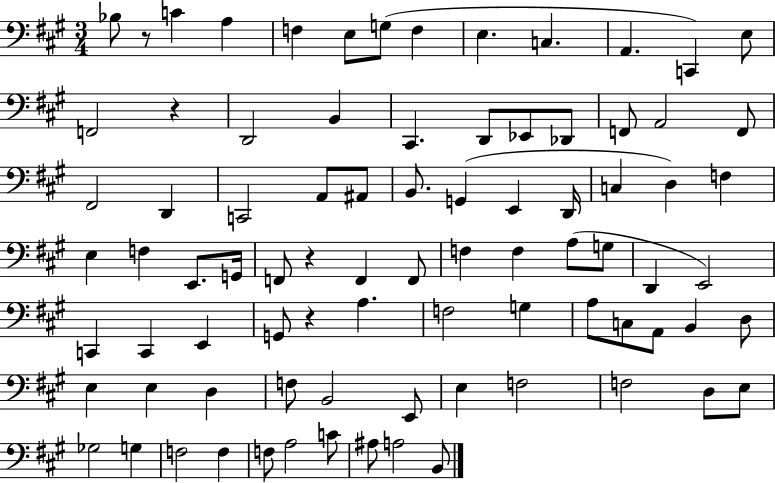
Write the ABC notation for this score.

X:1
T:
M:3/4
L:1/8
K:A clef=bass
_B, z =C2 A,2 | =F,2 E, (=G, =F,2 | E,3 =C,3 | A,,3 =C,,2) E, |
=F,,4 z2 | D,,4 B,,2 | C,,3 D,, _E,, _D,, | =F,, A,,4 =F,, |
F,,4 D,,2 | =C,,4 A,, ^A,, | B,,3/2 (=G,,2 E,,2 D,,/2 | =C,2 D,2) =F,2 |
E,2 =F,2 E,,3/2 =G,,/2 | =F,, z2 =F,,2 =F,, | =F,2 =F,2 (A, =G, | D,,2 E,,4) |
=C,,2 =C,,2 E,,2 | =G,, z2 A,3 | =F,4 =G,2 | A, =C, A,, B,,2 D, |
E,2 E,2 D,2 | =F, B,,4 E,, | E,2 =F,4 | =F,4 D, E, |
_G,4 =G,2 | =F,4 =F,2 | =F, A,4 =C | ^A, =A,4 B,, |]